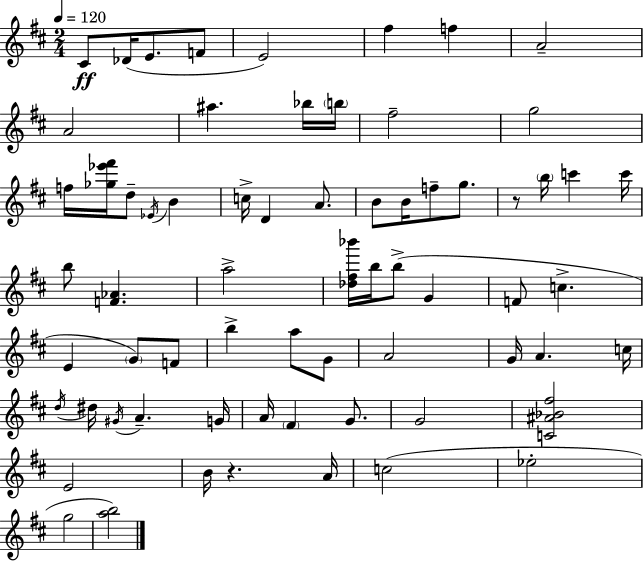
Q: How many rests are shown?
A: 2